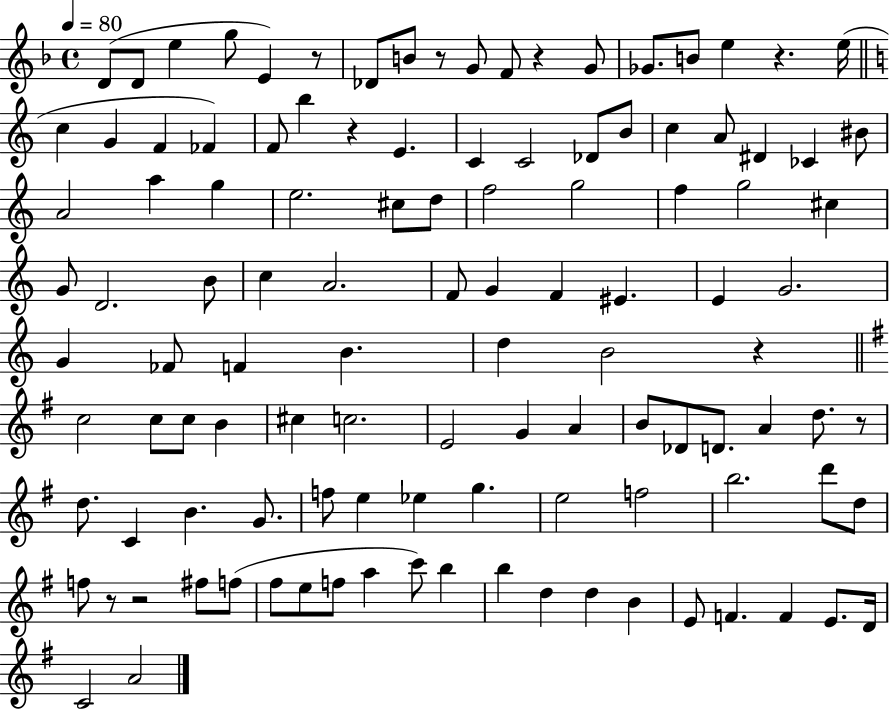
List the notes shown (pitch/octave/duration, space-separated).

D4/e D4/e E5/q G5/e E4/q R/e Db4/e B4/e R/e G4/e F4/e R/q G4/e Gb4/e. B4/e E5/q R/q. E5/s C5/q G4/q F4/q Fb4/q F4/e B5/q R/q E4/q. C4/q C4/h Db4/e B4/e C5/q A4/e D#4/q Cb4/q B#4/e A4/h A5/q G5/q E5/h. C#5/e D5/e F5/h G5/h F5/q G5/h C#5/q G4/e D4/h. B4/e C5/q A4/h. F4/e G4/q F4/q E#4/q. E4/q G4/h. G4/q Fb4/e F4/q B4/q. D5/q B4/h R/q C5/h C5/e C5/e B4/q C#5/q C5/h. E4/h G4/q A4/q B4/e Db4/e D4/e. A4/q D5/e. R/e D5/e. C4/q B4/q. G4/e. F5/e E5/q Eb5/q G5/q. E5/h F5/h B5/h. D6/e D5/e F5/e R/e R/h F#5/e F5/e F#5/e E5/e F5/e A5/q C6/e B5/q B5/q D5/q D5/q B4/q E4/e F4/q. F4/q E4/e. D4/s C4/h A4/h